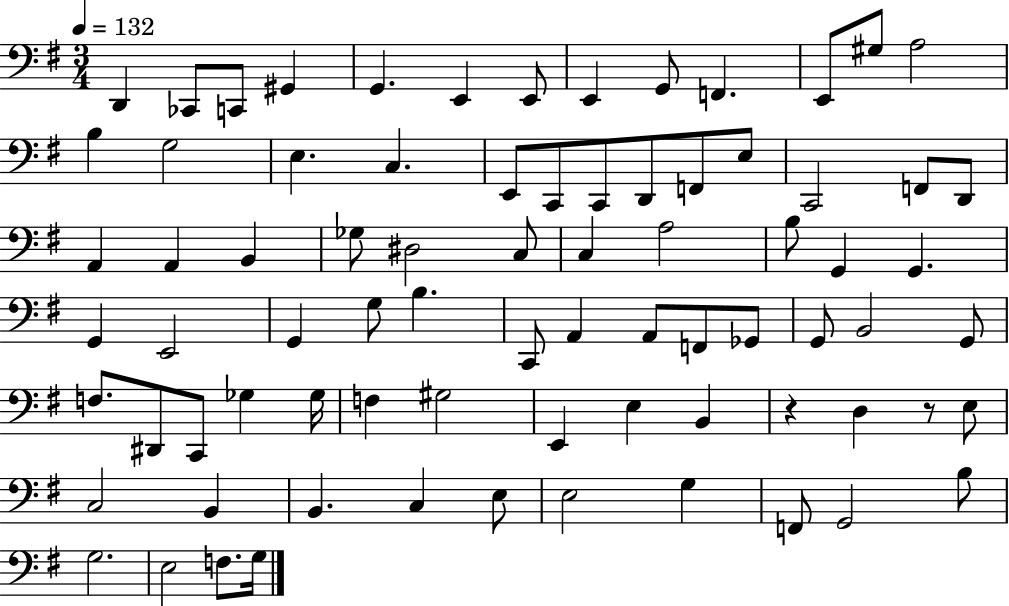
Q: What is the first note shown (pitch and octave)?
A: D2